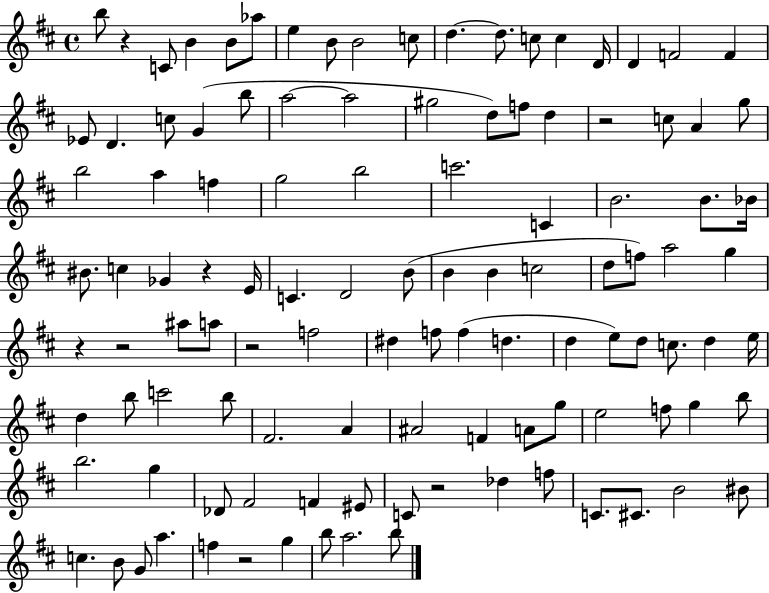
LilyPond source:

{
  \clef treble
  \time 4/4
  \defaultTimeSignature
  \key d \major
  b''8 r4 c'8 b'4 b'8 aes''8 | e''4 b'8 b'2 c''8 | d''4.~ d''8. c''8 c''4 d'16 | d'4 f'2 f'4 | \break ees'8 d'4. c''8 g'4( b''8 | a''2~ a''2 | gis''2 d''8) f''8 d''4 | r2 c''8 a'4 g''8 | \break b''2 a''4 f''4 | g''2 b''2 | c'''2. c'4 | b'2. b'8. bes'16 | \break bis'8. c''4 ges'4 r4 e'16 | c'4. d'2 b'8( | b'4 b'4 c''2 | d''8 f''8) a''2 g''4 | \break r4 r2 ais''8 a''8 | r2 f''2 | dis''4 f''8 f''4( d''4. | d''4 e''8) d''8 c''8. d''4 e''16 | \break d''4 b''8 c'''2 b''8 | fis'2. a'4 | ais'2 f'4 a'8 g''8 | e''2 f''8 g''4 b''8 | \break b''2. g''4 | des'8 fis'2 f'4 eis'8 | c'8 r2 des''4 f''8 | c'8. cis'8. b'2 bis'8 | \break c''4. b'8 g'8 a''4. | f''4 r2 g''4 | b''8 a''2. b''8 | \bar "|."
}